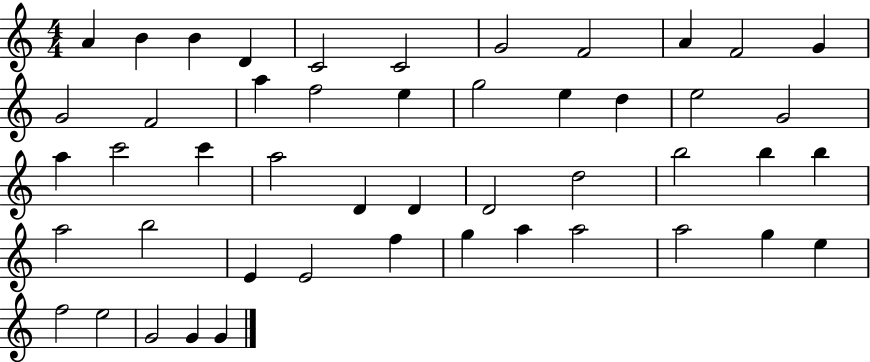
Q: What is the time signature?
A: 4/4